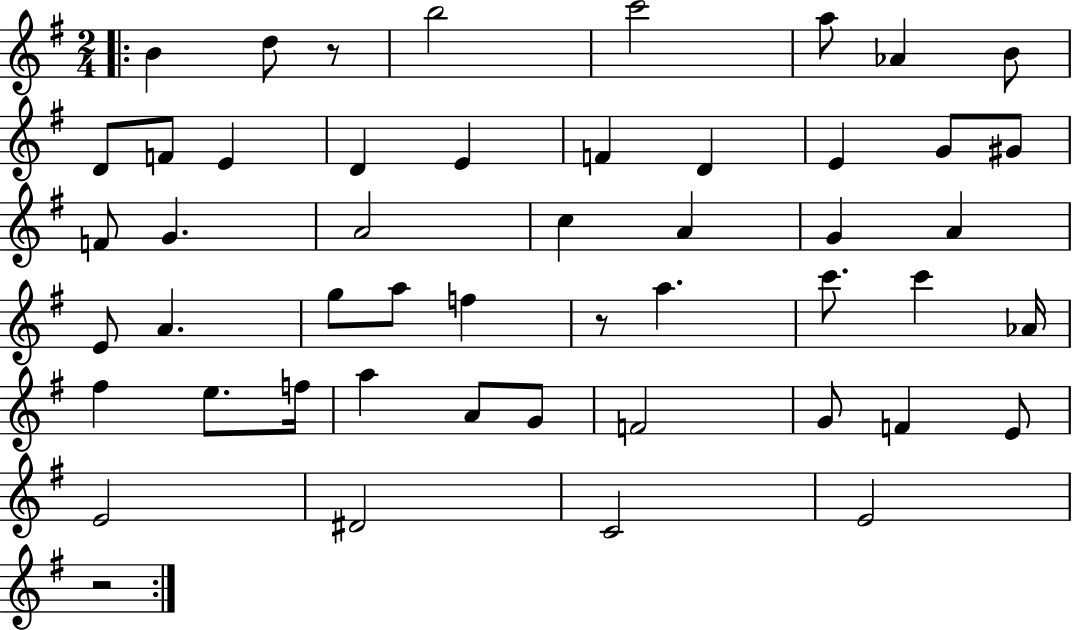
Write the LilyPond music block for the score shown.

{
  \clef treble
  \numericTimeSignature
  \time 2/4
  \key g \major
  \repeat volta 2 { \bar ".|:" b'4 d''8 r8 | b''2 | c'''2 | a''8 aes'4 b'8 | \break d'8 f'8 e'4 | d'4 e'4 | f'4 d'4 | e'4 g'8 gis'8 | \break f'8 g'4. | a'2 | c''4 a'4 | g'4 a'4 | \break e'8 a'4. | g''8 a''8 f''4 | r8 a''4. | c'''8. c'''4 aes'16 | \break fis''4 e''8. f''16 | a''4 a'8 g'8 | f'2 | g'8 f'4 e'8 | \break e'2 | dis'2 | c'2 | e'2 | \break r2 | }
}